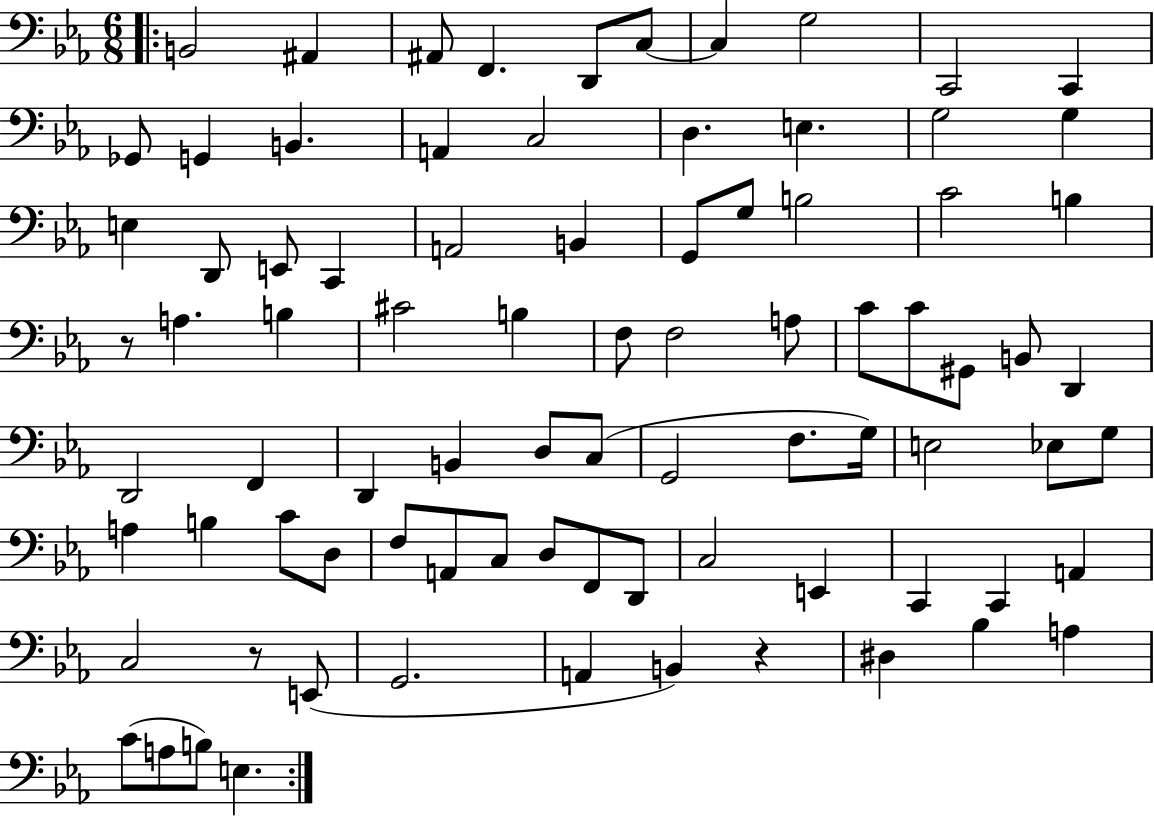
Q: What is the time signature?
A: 6/8